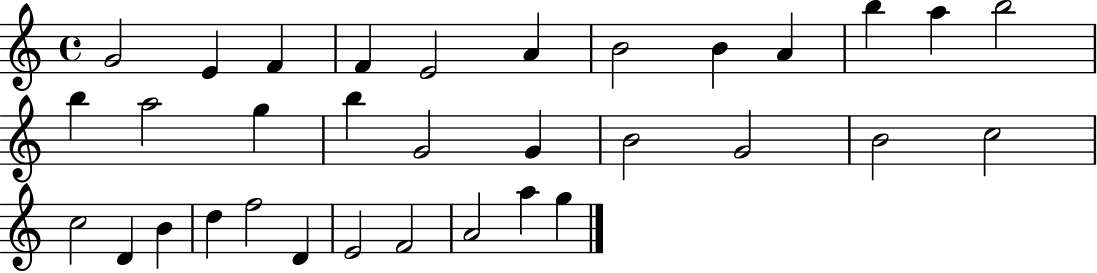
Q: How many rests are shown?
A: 0